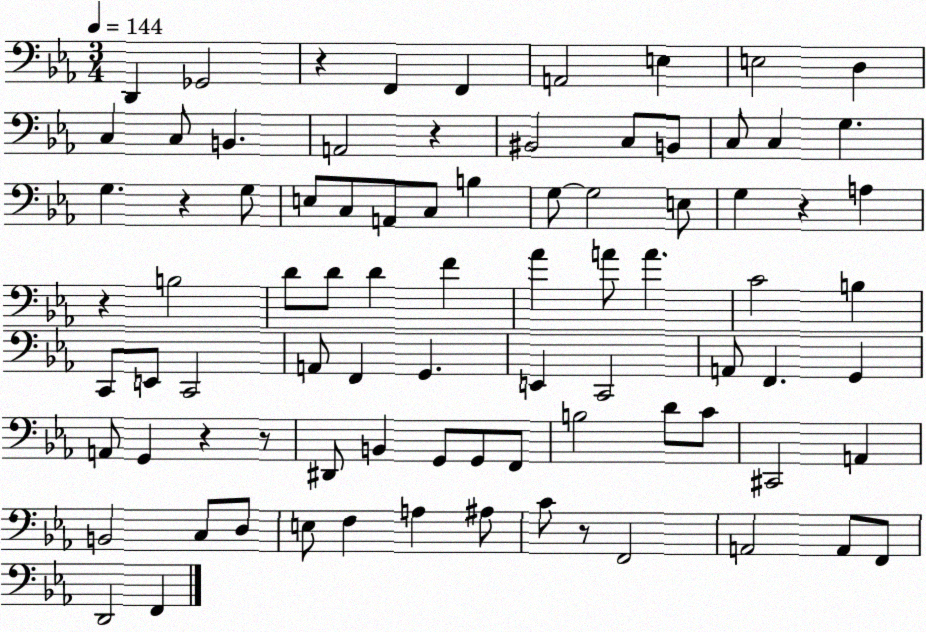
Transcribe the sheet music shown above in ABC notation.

X:1
T:
M:3/4
L:1/8
Q:1/4=144
K:Eb clef=bass
D,,2 _G,,4 | z2 F,,2 F,,2 | =A,,4 =E,2 | =E,4 D,2 |
C,2 C, =B,,3 | =A,,4 z2 | ^B,,4 C, =B,, | C, C,2 G,3 |
G,3 z2 G, | =E, C, =A,, C, =B,2 | G,- G,4 =E, | G,2 z2 =A,2 |
z2 =B,4 | D D D2 F2 | A2 =A =A3 | C4 =B,2 |
C,, =E,, C,,4 | =A,, F,,2 G,,3 | =E,,2 C,,4 | =A,, F,,3 G,,2 |
=A,, G,,2 z2 z | ^D,, =B,,2 G,, G,, F,, | =B,4 D C | ^C,,4 =A,,2 |
=B,,4 C, D, | =E, F,2 =A,2 ^A, | C z F,,4 | =A,,4 =A,, F,, |
D,,4 F,,2 |]